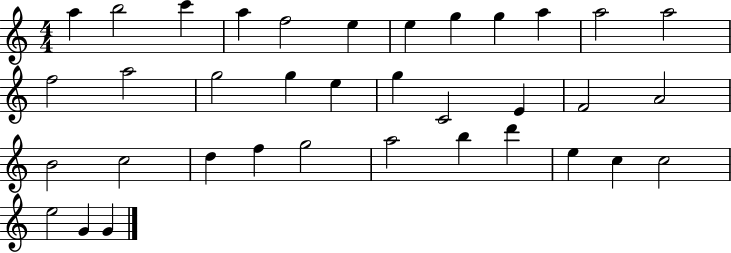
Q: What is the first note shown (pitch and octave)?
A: A5